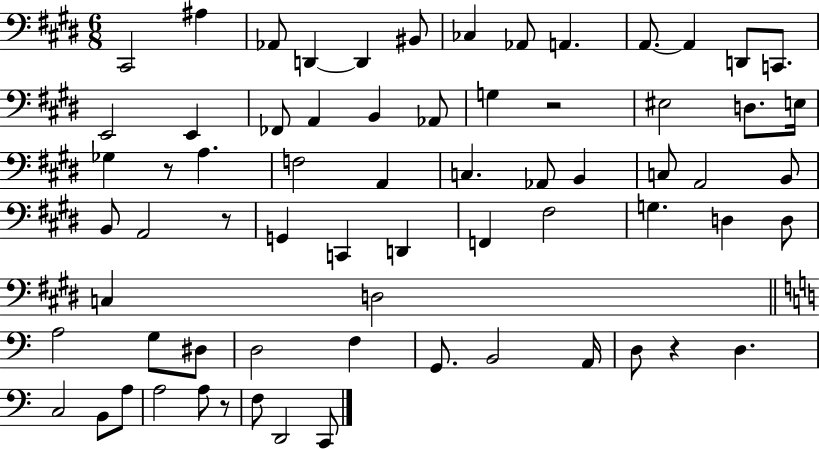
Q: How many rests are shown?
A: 5